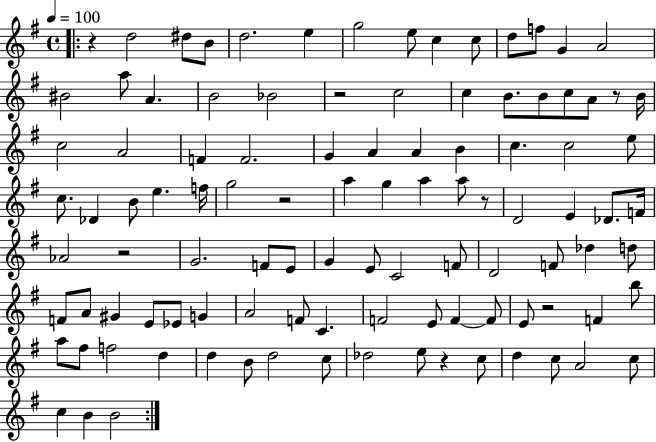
{
  \clef treble
  \time 4/4
  \defaultTimeSignature
  \key g \major
  \tempo 4 = 100
  \repeat volta 2 { \bar ".|:" r4 d''2 dis''8 b'8 | d''2. e''4 | g''2 e''8 c''4 c''8 | d''8 f''8 g'4 a'2 | \break bis'2 a''8 a'4. | b'2 bes'2 | r2 c''2 | c''4 b'8. b'8 c''8 a'8 r8 b'16 | \break c''2 a'2 | f'4 f'2. | g'4 a'4 a'4 b'4 | c''4. c''2 e''8 | \break c''8. des'4 b'8 e''4. f''16 | g''2 r2 | a''4 g''4 a''4 a''8 r8 | d'2 e'4 des'8. f'16 | \break aes'2 r2 | g'2. f'8 e'8 | g'4 e'8 c'2 f'8 | d'2 f'8 des''4 d''8 | \break f'8 a'8 gis'4 e'8 ees'8 g'4 | a'2 f'8 c'4. | f'2 e'8 f'4~ f'8 | e'8 r2 f'4 b''8 | \break a''8 fis''8 f''2 d''4 | d''4 b'8 d''2 c''8 | des''2 e''8 r4 c''8 | d''4 c''8 a'2 c''8 | \break c''4 b'4 b'2 | }
}